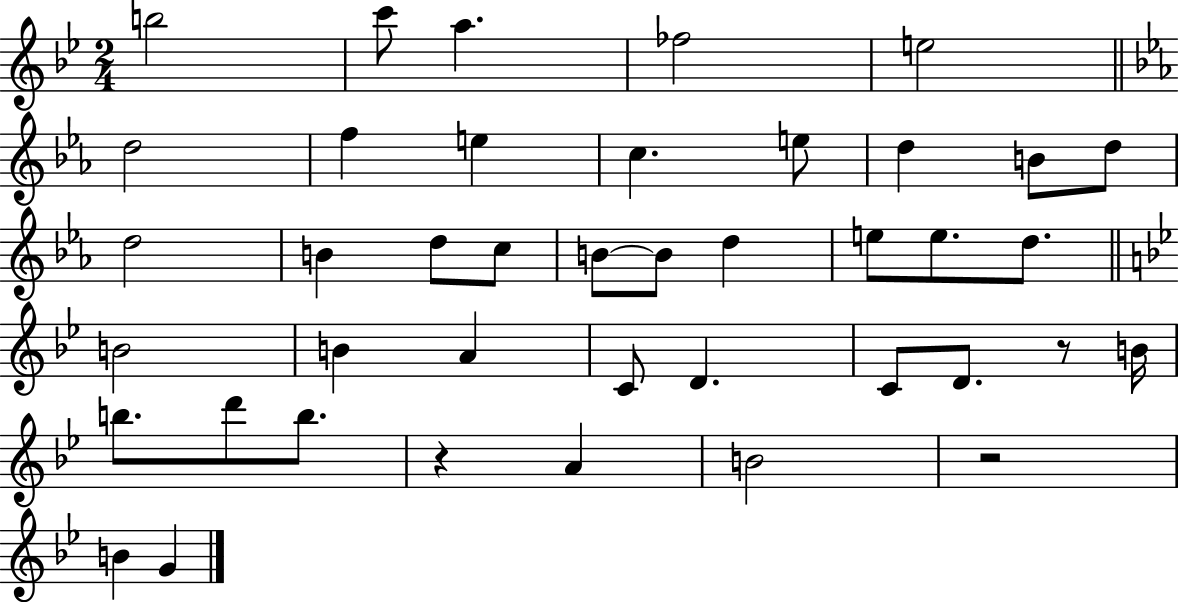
{
  \clef treble
  \numericTimeSignature
  \time 2/4
  \key bes \major
  b''2 | c'''8 a''4. | fes''2 | e''2 | \break \bar "||" \break \key c \minor d''2 | f''4 e''4 | c''4. e''8 | d''4 b'8 d''8 | \break d''2 | b'4 d''8 c''8 | b'8~ b'8 d''4 | e''8 e''8. d''8. | \break \bar "||" \break \key g \minor b'2 | b'4 a'4 | c'8 d'4. | c'8 d'8. r8 b'16 | \break b''8. d'''8 b''8. | r4 a'4 | b'2 | r2 | \break b'4 g'4 | \bar "|."
}